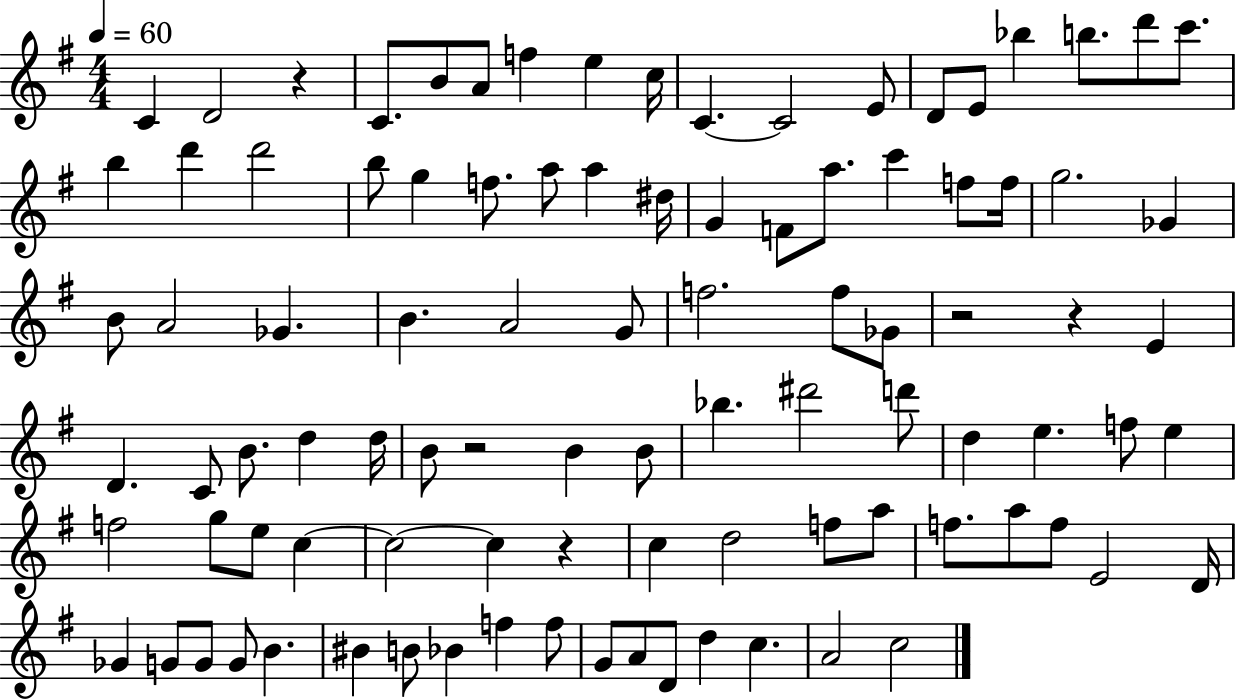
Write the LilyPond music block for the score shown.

{
  \clef treble
  \numericTimeSignature
  \time 4/4
  \key g \major
  \tempo 4 = 60
  c'4 d'2 r4 | c'8. b'8 a'8 f''4 e''4 c''16 | c'4.~ c'2 e'8 | d'8 e'8 bes''4 b''8. d'''8 c'''8. | \break b''4 d'''4 d'''2 | b''8 g''4 f''8. a''8 a''4 dis''16 | g'4 f'8 a''8. c'''4 f''8 f''16 | g''2. ges'4 | \break b'8 a'2 ges'4. | b'4. a'2 g'8 | f''2. f''8 ges'8 | r2 r4 e'4 | \break d'4. c'8 b'8. d''4 d''16 | b'8 r2 b'4 b'8 | bes''4. dis'''2 d'''8 | d''4 e''4. f''8 e''4 | \break f''2 g''8 e''8 c''4~ | c''2~ c''4 r4 | c''4 d''2 f''8 a''8 | f''8. a''8 f''8 e'2 d'16 | \break ges'4 g'8 g'8 g'8 b'4. | bis'4 b'8 bes'4 f''4 f''8 | g'8 a'8 d'8 d''4 c''4. | a'2 c''2 | \break \bar "|."
}